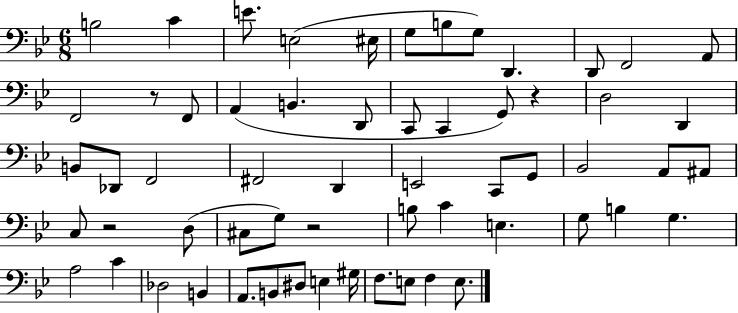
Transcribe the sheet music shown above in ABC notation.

X:1
T:
M:6/8
L:1/8
K:Bb clef=bass
=B,4 C2 | =E3/2 (=E,4 ^E,/2 | G, =B, G,) D,,3 | D,, F,,4 A,, |
F,,4 z F,, | (A,,2 =B,,3 D,, | C,, C,,2 G,,) z2 | D,4 D,,2 |
=B,, _D,, F,,4 | ^F,,4 D,,2 | =E,,4 C,, G,, | B,,4 A,, ^A,, |
C, z4 (D, | ^C, G,) z4 | =B, C2 =E,3 | G, =B,2 G,3 |
A,4 C2 | _D,4 =B,,2 | A,,3/2 =B,, ^D, =E,2 ^G,/2 | F,3/2 =E, F,2 =E,3/2 |]